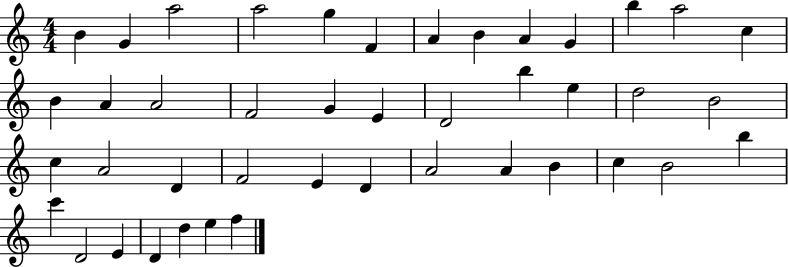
{
  \clef treble
  \numericTimeSignature
  \time 4/4
  \key c \major
  b'4 g'4 a''2 | a''2 g''4 f'4 | a'4 b'4 a'4 g'4 | b''4 a''2 c''4 | \break b'4 a'4 a'2 | f'2 g'4 e'4 | d'2 b''4 e''4 | d''2 b'2 | \break c''4 a'2 d'4 | f'2 e'4 d'4 | a'2 a'4 b'4 | c''4 b'2 b''4 | \break c'''4 d'2 e'4 | d'4 d''4 e''4 f''4 | \bar "|."
}